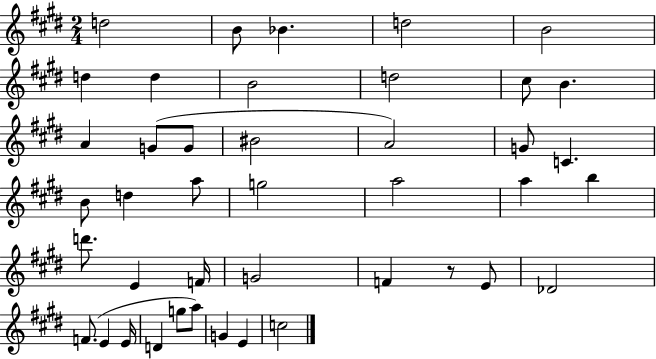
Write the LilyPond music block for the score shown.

{
  \clef treble
  \numericTimeSignature
  \time 2/4
  \key e \major
  d''2 | b'8 bes'4. | d''2 | b'2 | \break d''4 d''4 | b'2 | d''2 | cis''8 b'4. | \break a'4 g'8( g'8 | bis'2 | a'2) | g'8 c'4. | \break b'8 d''4 a''8 | g''2 | a''2 | a''4 b''4 | \break d'''8. e'4 f'16 | g'2 | f'4 r8 e'8 | des'2 | \break f'8.( e'4 e'16 | d'4 g''8 a''8) | g'4 e'4 | c''2 | \break \bar "|."
}